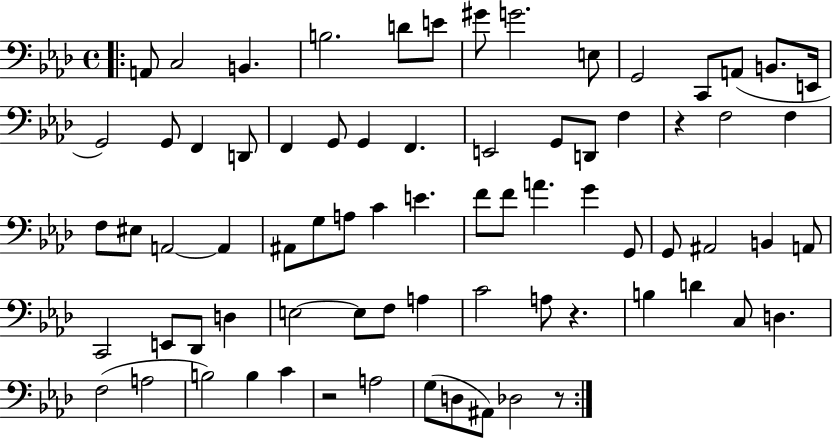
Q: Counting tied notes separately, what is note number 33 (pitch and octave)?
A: A#2